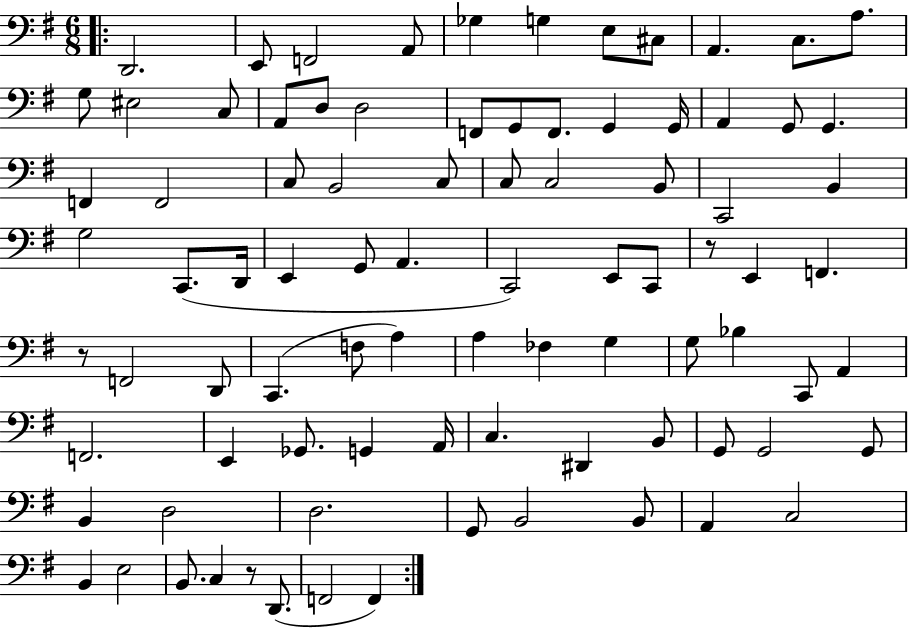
{
  \clef bass
  \numericTimeSignature
  \time 6/8
  \key g \major
  \repeat volta 2 { \bar ".|:" d,2. | e,8 f,2 a,8 | ges4 g4 e8 cis8 | a,4. c8. a8. | \break g8 eis2 c8 | a,8 d8 d2 | f,8 g,8 f,8. g,4 g,16 | a,4 g,8 g,4. | \break f,4 f,2 | c8 b,2 c8 | c8 c2 b,8 | c,2 b,4 | \break g2 c,8.( d,16 | e,4 g,8 a,4. | c,2) e,8 c,8 | r8 e,4 f,4. | \break r8 f,2 d,8 | c,4.( f8 a4) | a4 fes4 g4 | g8 bes4 c,8 a,4 | \break f,2. | e,4 ges,8. g,4 a,16 | c4. dis,4 b,8 | g,8 g,2 g,8 | \break b,4 d2 | d2. | g,8 b,2 b,8 | a,4 c2 | \break b,4 e2 | b,8. c4 r8 d,8.( | f,2 f,4) | }
}